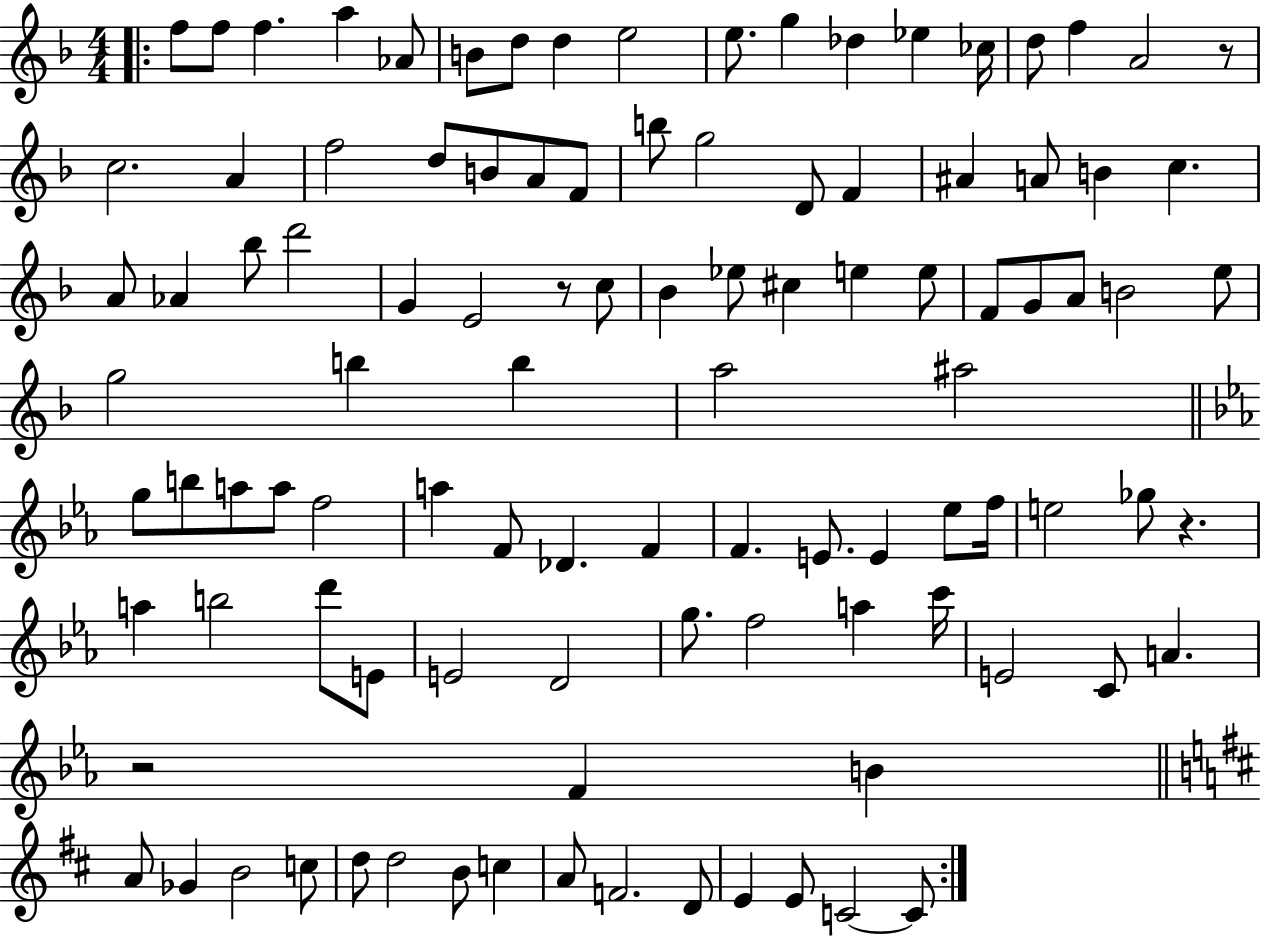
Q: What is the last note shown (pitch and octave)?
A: C4